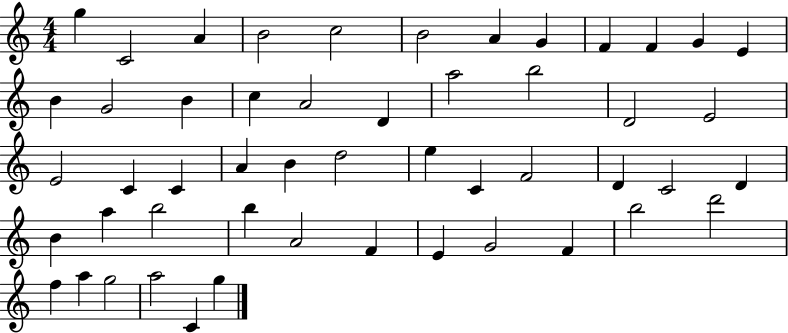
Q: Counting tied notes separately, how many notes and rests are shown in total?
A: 51